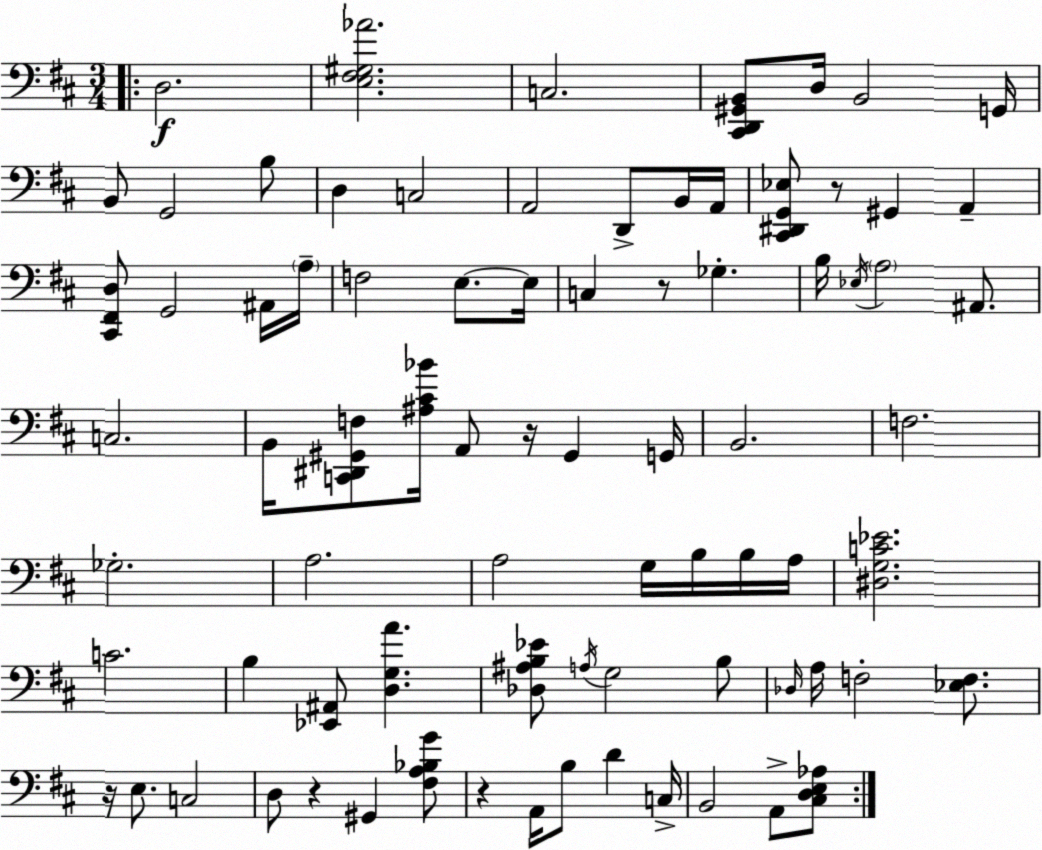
X:1
T:
M:3/4
L:1/8
K:D clef=bass
|: !f!D,6 | [E,F,^G,_A]6 | =C,6 | [C,,D,,^G,,B,,] D,/2 B,,4 =G,,/2 |
B,, G,,4 B, | D,2 =C,4 | A,,4 !accent!D,, B,,/2 A,,/2 | [C,,^D,,G,,_E,] z ^G,,2 !tenuto!A,,2 |
[C,,F,,D,] G,,4 ^A,,/2 !tenuto!=A,/2 | =F,4 E,3/2- E,/2 | =C,2 z ._G,3 | B,/2 {/_E,/2} A,4 ^A,,3/2 |
=C,6 | B,,/2 [=C,,^D,,^G,,=F,] [^A,^C_B]/2 =A,, z/2 ^G,,2 =G,,/2 | B,,6 | =F,6 |
._G,6 | A,6 | A,4 G,/2 B,/2 B,/2 A,/2 | [^D,G,=C_E]6 |
=C6 | B,2 [_E,,^A,,] [D,G,=A]3 | [_D,^A,B,_E] {/=A,/2} G,4 B, | {_D,/2} A,/2 .=F,4 [_E,=F,]3/2 |
z/2 E,3/2 =C,4 | D, z2 ^G,,2 [F,A,_B,=G] | z2 A,,/2 B, D2 !accent!=C,/2 | B,,4 !accent!A,, [C,D,E,_A,] :|